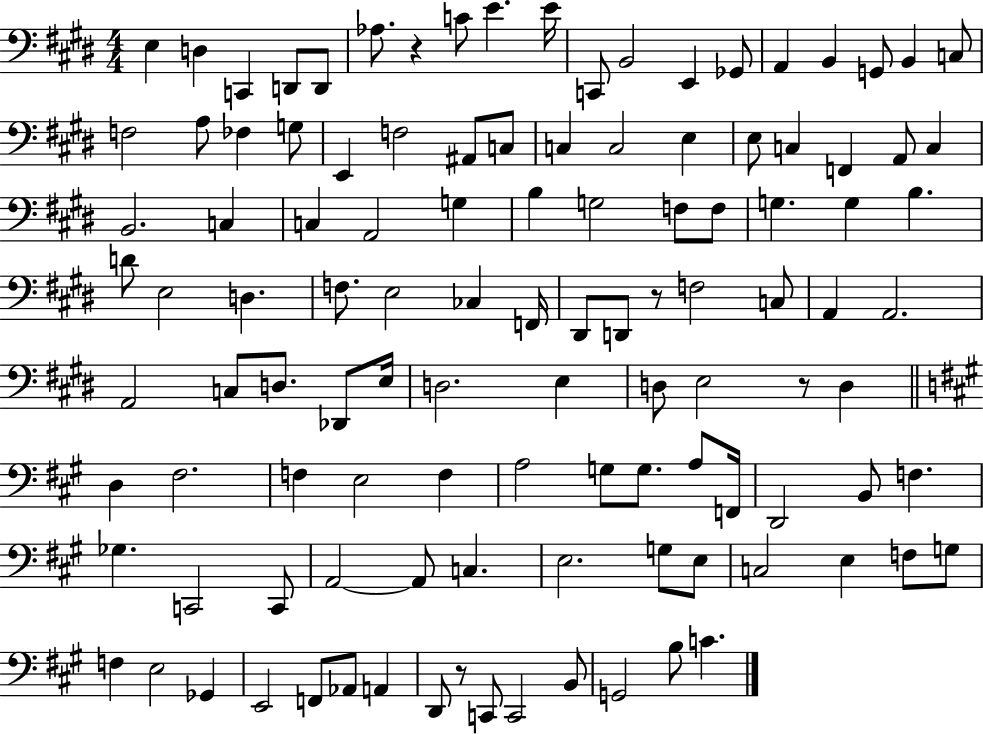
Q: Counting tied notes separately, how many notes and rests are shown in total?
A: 113